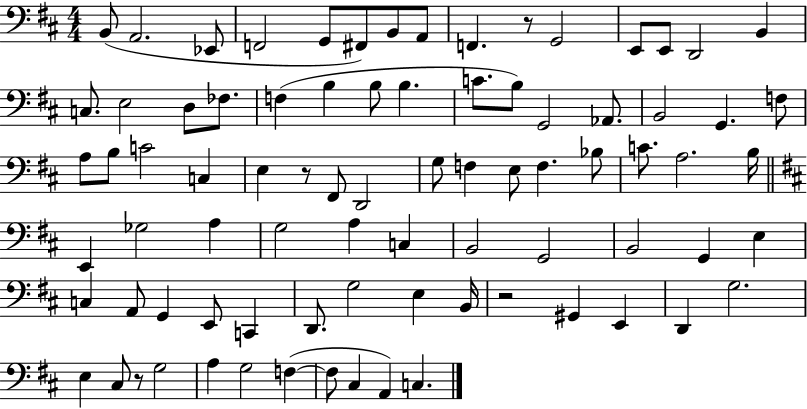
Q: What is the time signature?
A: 4/4